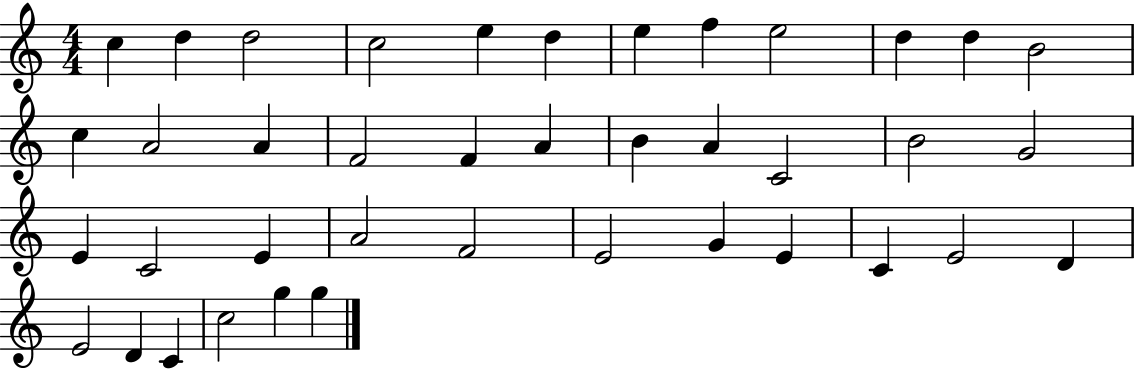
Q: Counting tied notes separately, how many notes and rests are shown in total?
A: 40